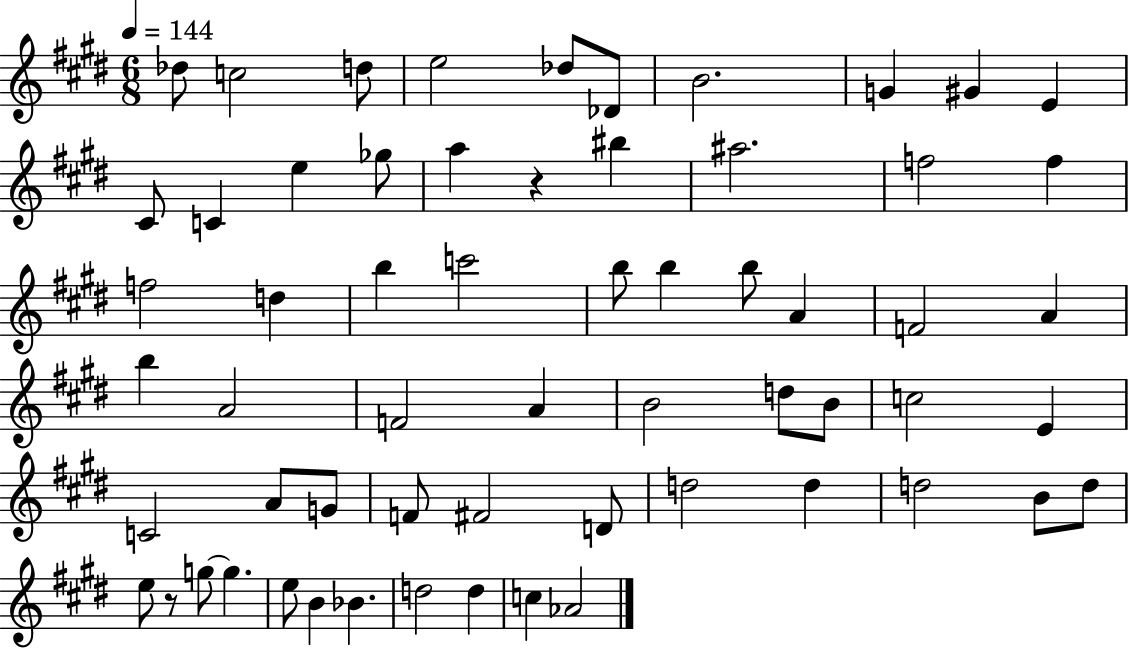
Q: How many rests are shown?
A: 2